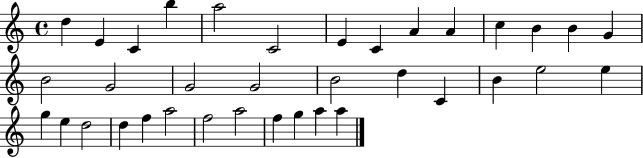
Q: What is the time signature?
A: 4/4